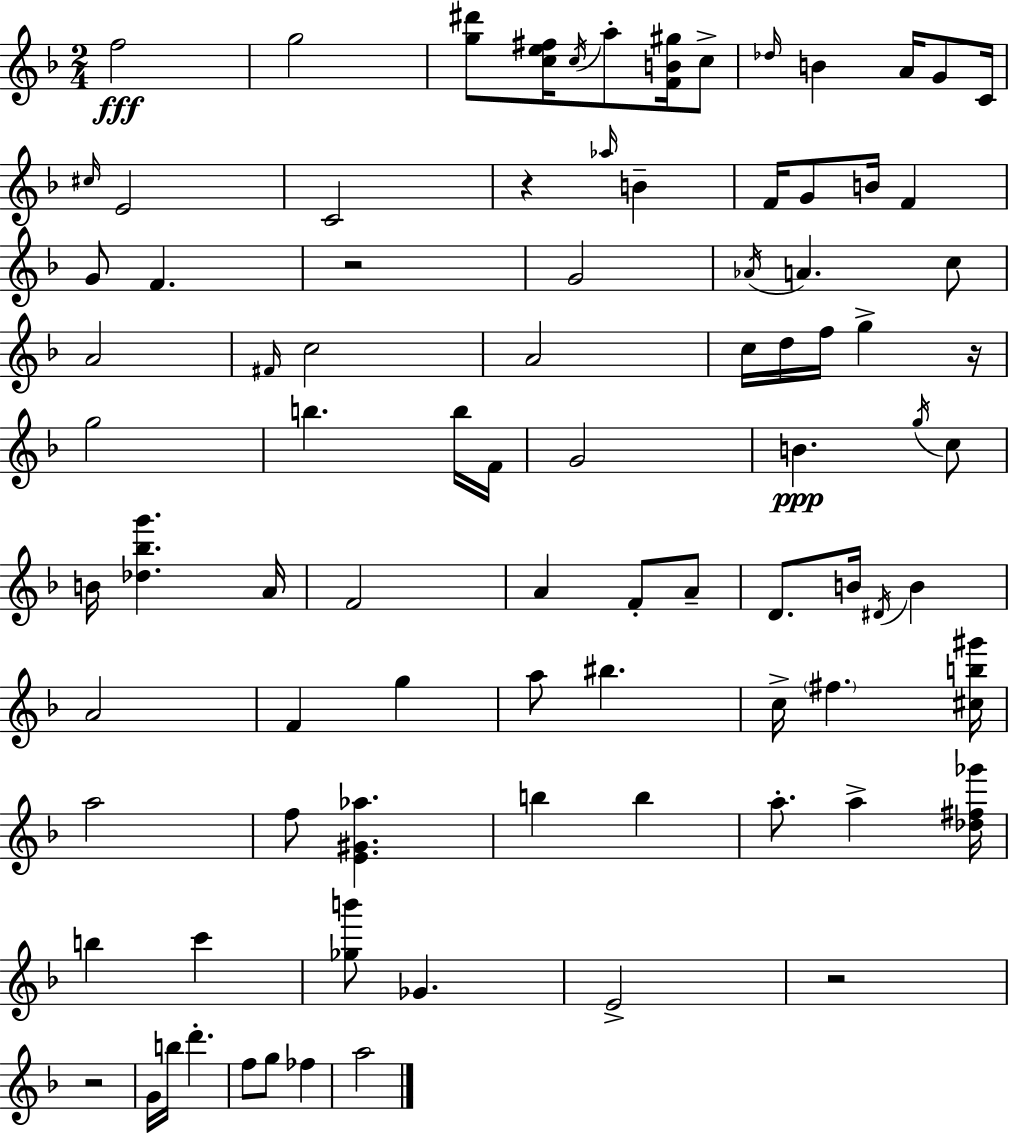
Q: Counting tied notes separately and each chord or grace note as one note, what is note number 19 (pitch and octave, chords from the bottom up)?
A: F4